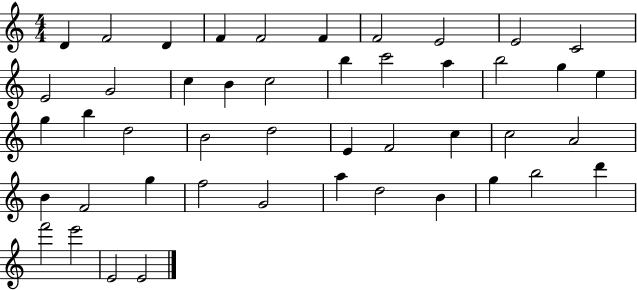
X:1
T:
M:4/4
L:1/8
K:C
D2 F4 D2 | F2 F4 F2 | F4 E4 | E4 C4 |
E4 G4 | c2 B2 c4 | b2 c'4 a2 | b4 g2 e2 |
g2 b2 d4 | B4 d4 | E2 F4 c2 | c4 A4 |
B2 F4 g2 | f4 G4 | a2 d4 B2 | g2 b4 d'2 |
f'4 e'4 | E4 E4 |]